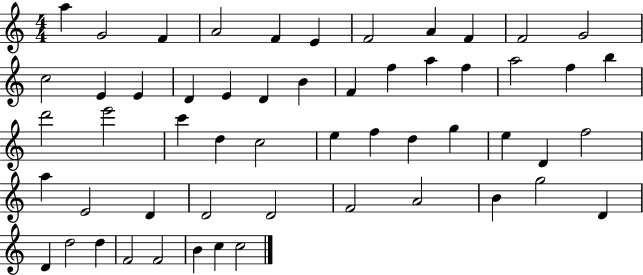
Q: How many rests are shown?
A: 0